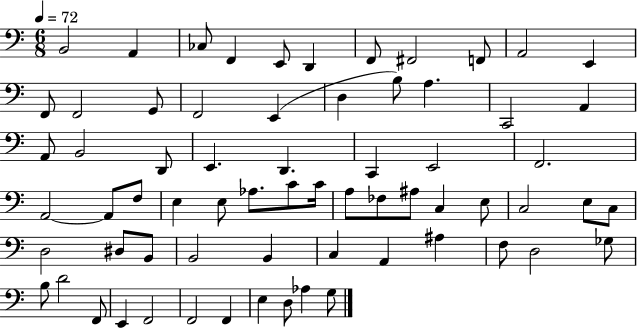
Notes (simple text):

B2/h A2/q Cb3/e F2/q E2/e D2/q F2/e F#2/h F2/e A2/h E2/q F2/e F2/h G2/e F2/h E2/q D3/q B3/e A3/q. C2/h A2/q A2/e B2/h D2/e E2/q. D2/q. C2/q E2/h F2/h. A2/h A2/e F3/e E3/q E3/e Ab3/e. C4/e C4/s A3/e Fb3/e A#3/e C3/q E3/e C3/h E3/e C3/e D3/h D#3/e B2/e B2/h B2/q C3/q A2/q A#3/q F3/e D3/h Gb3/e B3/e D4/h F2/e E2/q F2/h F2/h F2/q E3/q D3/e Ab3/q G3/e